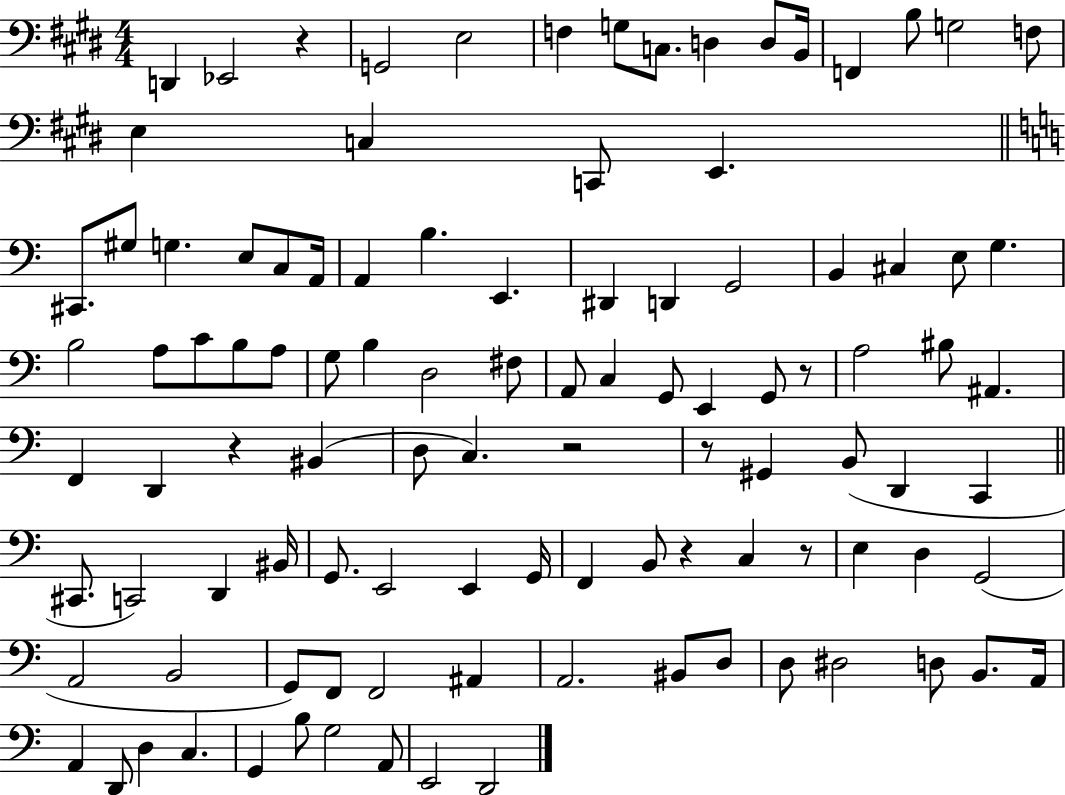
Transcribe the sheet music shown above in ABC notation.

X:1
T:
M:4/4
L:1/8
K:E clef=bass
=D,,2 _E,,4 z2 | =G,,4 E,4 | =F,2 =G, =C,3/2 =D,2 =D, B,,/2 | =F,,2 B, =G,4 =F, |
E,2 =C,2 =C,, E,,3 ||
K:Am clef=bass
^C,,3/2 ^G, =G,3 E, =C, A,,/2 | A,,2 B,3 E,,3 | ^D,,2 =D,,2 G,,4 | B,,2 ^C,2 E, G,3 |
B,4 A, C B, A, | G, B,2 D,4 ^F, | A,, C,2 G,, E,,2 G,, z | A,4 ^B, ^A,,3 |
F,,2 D,,2 z2 (^B,,2 | D, C,3) z4 | z ^G,,2 (B,, D,,2 C,,2 ||
K:C clef=bass
^C,,3/2 =C,,4) D,,2 ^B,,/2 | G,,3/2 E,,4 E,,2 G,,/2 | F,,2 B,, z2 C,2 z | E,2 D,2 (G,,4 |
A,,4 B,,4 | G,,) F,, F,,4 ^A,,2 | A,,6 ^B,, D, | D, ^D,4 =D, B,,3/2 A,,/2 |
A,,2 D,, D,2 C,3 | G,,2 B, G,4 A,, | E,,4 D,,4 |]